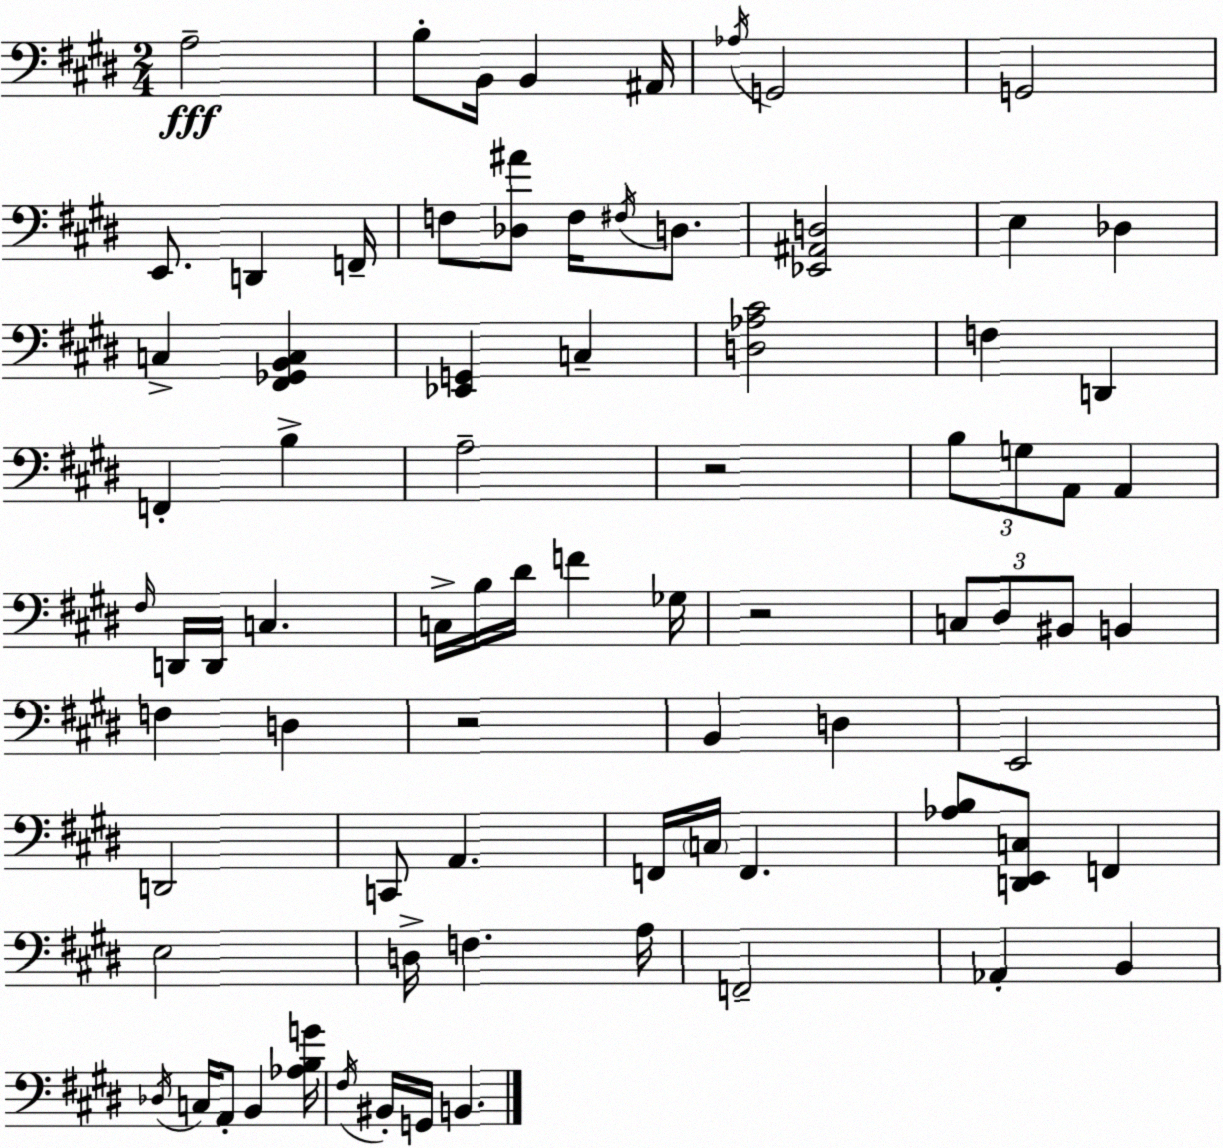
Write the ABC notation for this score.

X:1
T:
M:2/4
L:1/8
K:E clef=bass
!fff!!tenuto!A,4 | .B, B,,/2 B,,2 ^A,,/2 | {/_A,/2} =G,,4 | =G,,4 |
E,,3/2 =D,,2 !tenuto!=F,,/2 | =F, [_D,^A] =F,/2 {/^F,/2} =D,3/2 | [_E,,^A,,=D,]4 | E,2 _D,2 |
!accent!=C,2 [F,,_G,,B,,=C,]2 | [_E,,=G,,]2 !tenuto!=C,2 | [=D,_A,C]4 | =F,2 =D,,2 |
.=F,,2 !accent!B,2 | !tenuto!A,4 | z4 | (3B, =G, A,, A,,2 |
{F,/2} =D,,/2 =D,,/2 =C,3 | !accent!=C,/2 B,/2 D/2 =F2 _G,/2 | z4 | (3=C, D, ^B,, =B,,2 |
=F,2 =D,2 | z4 | B,,2 =D,2 | E,,4 |
=D,,4 | =C,, A,,3 | =F,,/2 =C,/2 =F,,3 | [_A,B,] [=D,,E,,=C,] =F,,2 |
E,4 | !accent!=D,/2 =F,3 A,/2 | !tenuto!=F,,4 | ._A,,2 B,,2 |
{/_D,/2} =C,/2 .A,, B,,2 [_A,B,=G]/2 | {/F,/2} .^B,,/2 =G,,/2 =B,,3 |]